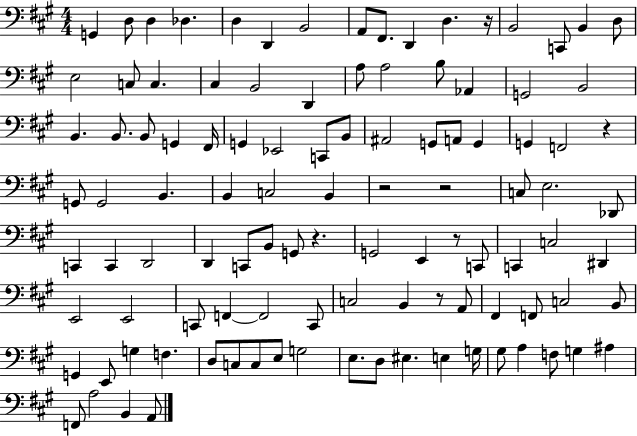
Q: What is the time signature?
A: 4/4